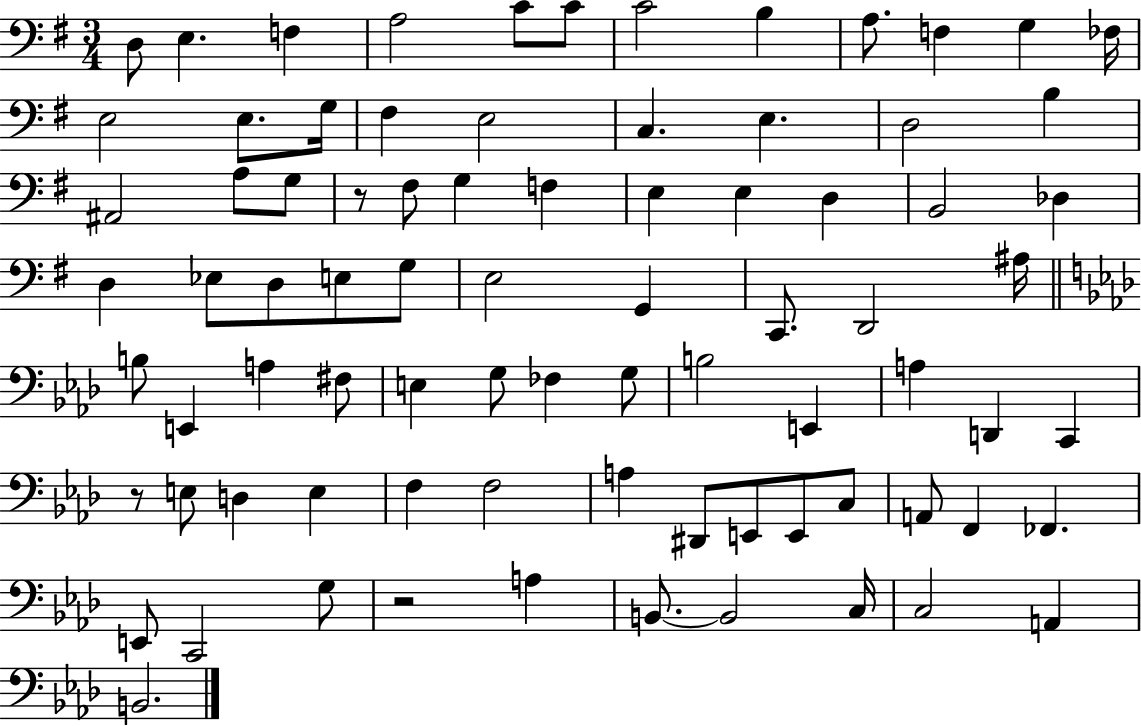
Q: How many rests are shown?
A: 3